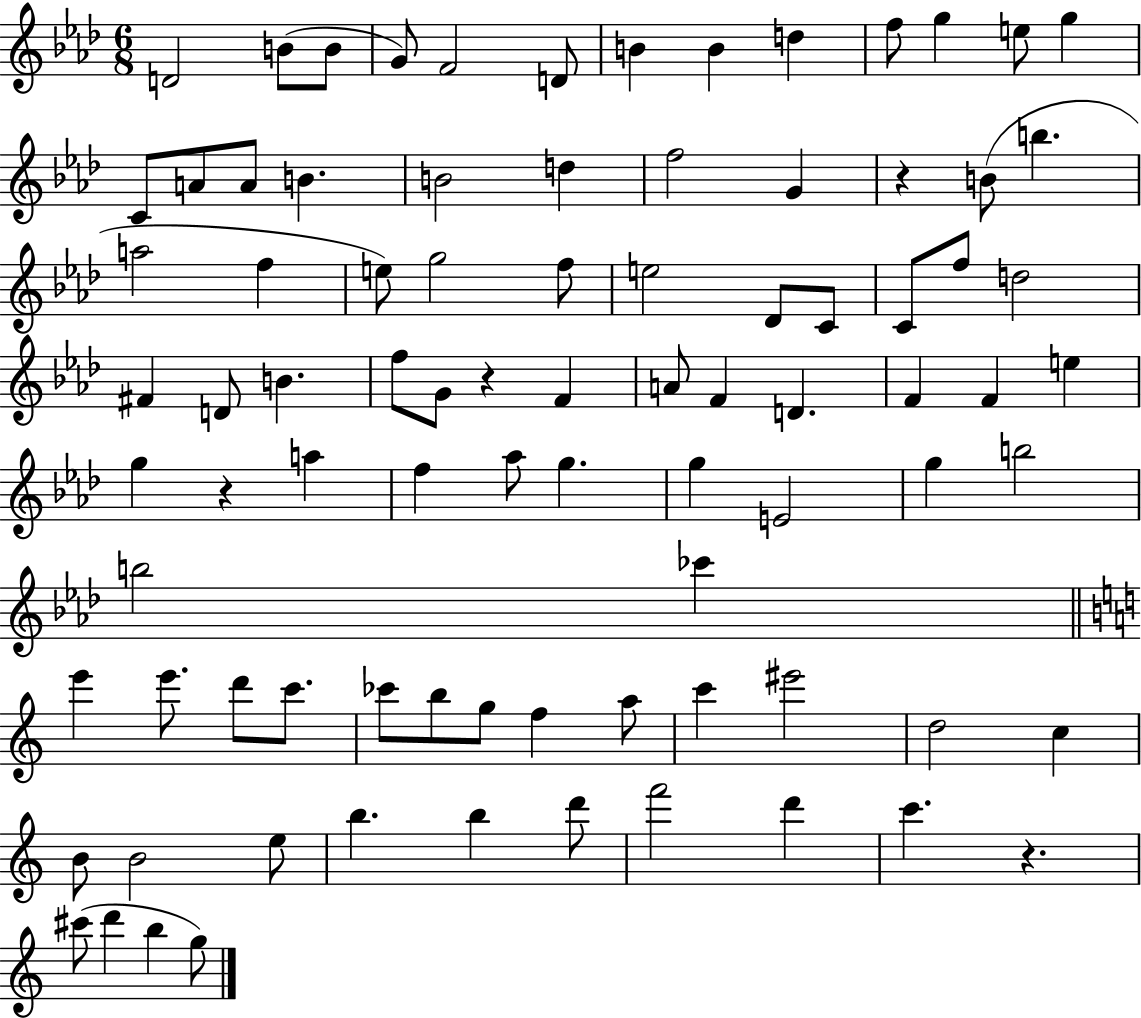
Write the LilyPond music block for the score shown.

{
  \clef treble
  \numericTimeSignature
  \time 6/8
  \key aes \major
  d'2 b'8( b'8 | g'8) f'2 d'8 | b'4 b'4 d''4 | f''8 g''4 e''8 g''4 | \break c'8 a'8 a'8 b'4. | b'2 d''4 | f''2 g'4 | r4 b'8( b''4. | \break a''2 f''4 | e''8) g''2 f''8 | e''2 des'8 c'8 | c'8 f''8 d''2 | \break fis'4 d'8 b'4. | f''8 g'8 r4 f'4 | a'8 f'4 d'4. | f'4 f'4 e''4 | \break g''4 r4 a''4 | f''4 aes''8 g''4. | g''4 e'2 | g''4 b''2 | \break b''2 ces'''4 | \bar "||" \break \key c \major e'''4 e'''8. d'''8 c'''8. | ces'''8 b''8 g''8 f''4 a''8 | c'''4 eis'''2 | d''2 c''4 | \break b'8 b'2 e''8 | b''4. b''4 d'''8 | f'''2 d'''4 | c'''4. r4. | \break cis'''8( d'''4 b''4 g''8) | \bar "|."
}